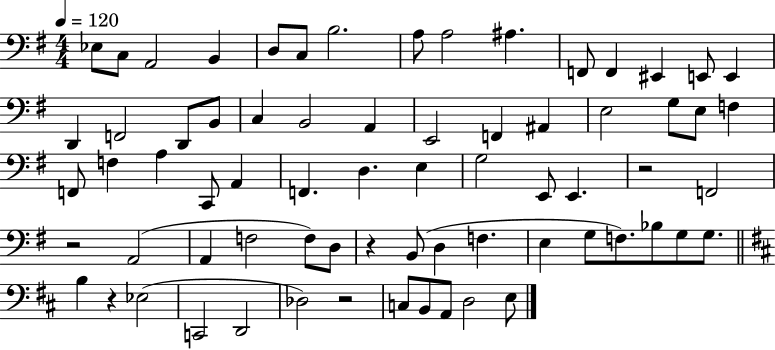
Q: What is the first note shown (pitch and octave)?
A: Eb3